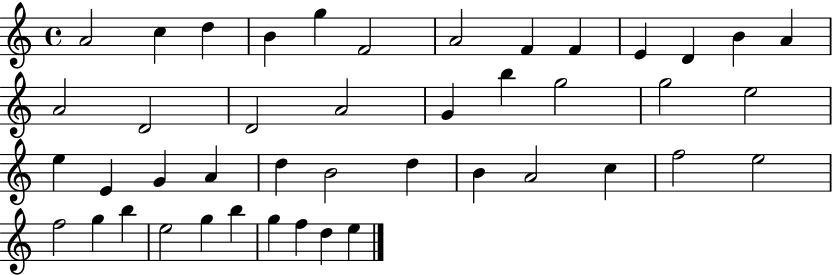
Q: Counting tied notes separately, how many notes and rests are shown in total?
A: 44